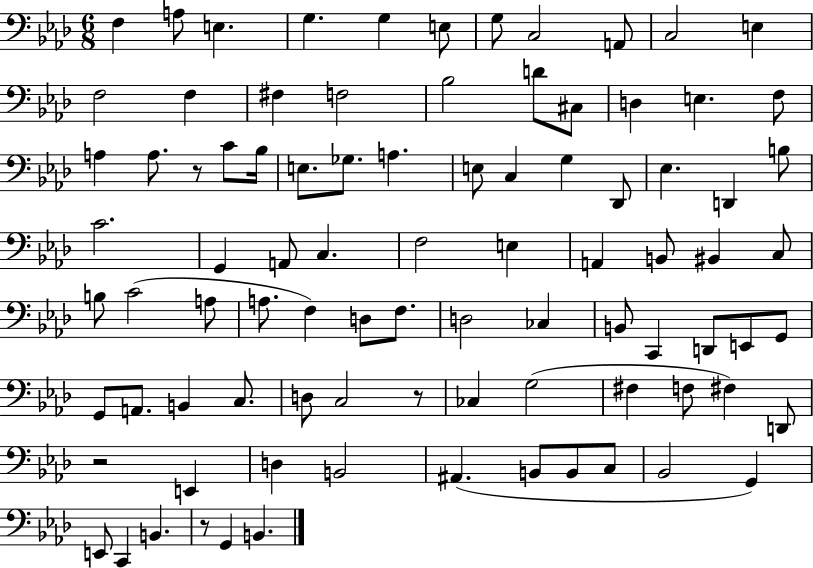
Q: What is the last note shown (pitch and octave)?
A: B2